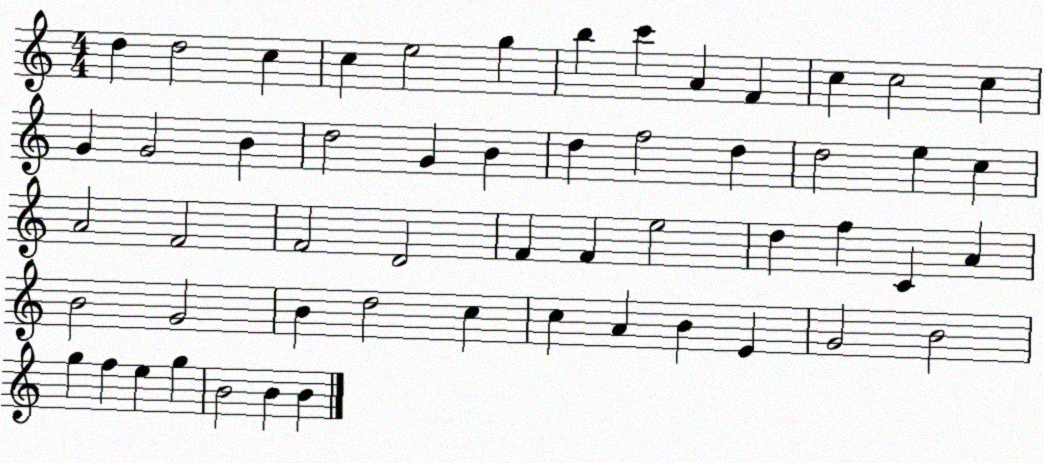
X:1
T:
M:4/4
L:1/8
K:C
d2 d4 c2 | c2 e4 g2 | b2 c'2 A2 F2 | c2 c4 c2 |
G2 G4 B2 | d4 G2 B2 | d2 f4 d2 | d4 e2 c2 |
A4 F4 | F4 D4 | F2 F2 e4 | d2 f2 C2 A2 |
B4 G4 | B2 d4 c2 | c2 A2 B2 E2 | G4 B4 |
g2 f2 e2 g2 | B4 B2 B2 |]